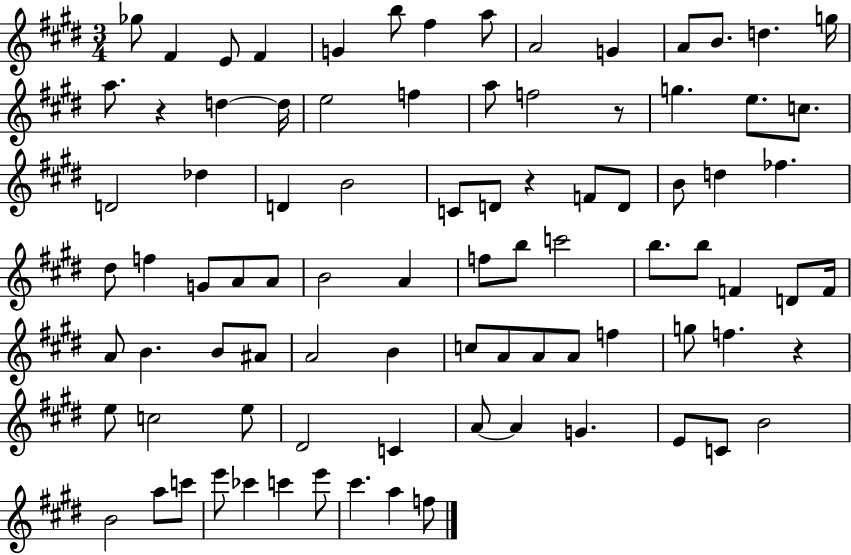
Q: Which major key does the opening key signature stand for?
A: E major